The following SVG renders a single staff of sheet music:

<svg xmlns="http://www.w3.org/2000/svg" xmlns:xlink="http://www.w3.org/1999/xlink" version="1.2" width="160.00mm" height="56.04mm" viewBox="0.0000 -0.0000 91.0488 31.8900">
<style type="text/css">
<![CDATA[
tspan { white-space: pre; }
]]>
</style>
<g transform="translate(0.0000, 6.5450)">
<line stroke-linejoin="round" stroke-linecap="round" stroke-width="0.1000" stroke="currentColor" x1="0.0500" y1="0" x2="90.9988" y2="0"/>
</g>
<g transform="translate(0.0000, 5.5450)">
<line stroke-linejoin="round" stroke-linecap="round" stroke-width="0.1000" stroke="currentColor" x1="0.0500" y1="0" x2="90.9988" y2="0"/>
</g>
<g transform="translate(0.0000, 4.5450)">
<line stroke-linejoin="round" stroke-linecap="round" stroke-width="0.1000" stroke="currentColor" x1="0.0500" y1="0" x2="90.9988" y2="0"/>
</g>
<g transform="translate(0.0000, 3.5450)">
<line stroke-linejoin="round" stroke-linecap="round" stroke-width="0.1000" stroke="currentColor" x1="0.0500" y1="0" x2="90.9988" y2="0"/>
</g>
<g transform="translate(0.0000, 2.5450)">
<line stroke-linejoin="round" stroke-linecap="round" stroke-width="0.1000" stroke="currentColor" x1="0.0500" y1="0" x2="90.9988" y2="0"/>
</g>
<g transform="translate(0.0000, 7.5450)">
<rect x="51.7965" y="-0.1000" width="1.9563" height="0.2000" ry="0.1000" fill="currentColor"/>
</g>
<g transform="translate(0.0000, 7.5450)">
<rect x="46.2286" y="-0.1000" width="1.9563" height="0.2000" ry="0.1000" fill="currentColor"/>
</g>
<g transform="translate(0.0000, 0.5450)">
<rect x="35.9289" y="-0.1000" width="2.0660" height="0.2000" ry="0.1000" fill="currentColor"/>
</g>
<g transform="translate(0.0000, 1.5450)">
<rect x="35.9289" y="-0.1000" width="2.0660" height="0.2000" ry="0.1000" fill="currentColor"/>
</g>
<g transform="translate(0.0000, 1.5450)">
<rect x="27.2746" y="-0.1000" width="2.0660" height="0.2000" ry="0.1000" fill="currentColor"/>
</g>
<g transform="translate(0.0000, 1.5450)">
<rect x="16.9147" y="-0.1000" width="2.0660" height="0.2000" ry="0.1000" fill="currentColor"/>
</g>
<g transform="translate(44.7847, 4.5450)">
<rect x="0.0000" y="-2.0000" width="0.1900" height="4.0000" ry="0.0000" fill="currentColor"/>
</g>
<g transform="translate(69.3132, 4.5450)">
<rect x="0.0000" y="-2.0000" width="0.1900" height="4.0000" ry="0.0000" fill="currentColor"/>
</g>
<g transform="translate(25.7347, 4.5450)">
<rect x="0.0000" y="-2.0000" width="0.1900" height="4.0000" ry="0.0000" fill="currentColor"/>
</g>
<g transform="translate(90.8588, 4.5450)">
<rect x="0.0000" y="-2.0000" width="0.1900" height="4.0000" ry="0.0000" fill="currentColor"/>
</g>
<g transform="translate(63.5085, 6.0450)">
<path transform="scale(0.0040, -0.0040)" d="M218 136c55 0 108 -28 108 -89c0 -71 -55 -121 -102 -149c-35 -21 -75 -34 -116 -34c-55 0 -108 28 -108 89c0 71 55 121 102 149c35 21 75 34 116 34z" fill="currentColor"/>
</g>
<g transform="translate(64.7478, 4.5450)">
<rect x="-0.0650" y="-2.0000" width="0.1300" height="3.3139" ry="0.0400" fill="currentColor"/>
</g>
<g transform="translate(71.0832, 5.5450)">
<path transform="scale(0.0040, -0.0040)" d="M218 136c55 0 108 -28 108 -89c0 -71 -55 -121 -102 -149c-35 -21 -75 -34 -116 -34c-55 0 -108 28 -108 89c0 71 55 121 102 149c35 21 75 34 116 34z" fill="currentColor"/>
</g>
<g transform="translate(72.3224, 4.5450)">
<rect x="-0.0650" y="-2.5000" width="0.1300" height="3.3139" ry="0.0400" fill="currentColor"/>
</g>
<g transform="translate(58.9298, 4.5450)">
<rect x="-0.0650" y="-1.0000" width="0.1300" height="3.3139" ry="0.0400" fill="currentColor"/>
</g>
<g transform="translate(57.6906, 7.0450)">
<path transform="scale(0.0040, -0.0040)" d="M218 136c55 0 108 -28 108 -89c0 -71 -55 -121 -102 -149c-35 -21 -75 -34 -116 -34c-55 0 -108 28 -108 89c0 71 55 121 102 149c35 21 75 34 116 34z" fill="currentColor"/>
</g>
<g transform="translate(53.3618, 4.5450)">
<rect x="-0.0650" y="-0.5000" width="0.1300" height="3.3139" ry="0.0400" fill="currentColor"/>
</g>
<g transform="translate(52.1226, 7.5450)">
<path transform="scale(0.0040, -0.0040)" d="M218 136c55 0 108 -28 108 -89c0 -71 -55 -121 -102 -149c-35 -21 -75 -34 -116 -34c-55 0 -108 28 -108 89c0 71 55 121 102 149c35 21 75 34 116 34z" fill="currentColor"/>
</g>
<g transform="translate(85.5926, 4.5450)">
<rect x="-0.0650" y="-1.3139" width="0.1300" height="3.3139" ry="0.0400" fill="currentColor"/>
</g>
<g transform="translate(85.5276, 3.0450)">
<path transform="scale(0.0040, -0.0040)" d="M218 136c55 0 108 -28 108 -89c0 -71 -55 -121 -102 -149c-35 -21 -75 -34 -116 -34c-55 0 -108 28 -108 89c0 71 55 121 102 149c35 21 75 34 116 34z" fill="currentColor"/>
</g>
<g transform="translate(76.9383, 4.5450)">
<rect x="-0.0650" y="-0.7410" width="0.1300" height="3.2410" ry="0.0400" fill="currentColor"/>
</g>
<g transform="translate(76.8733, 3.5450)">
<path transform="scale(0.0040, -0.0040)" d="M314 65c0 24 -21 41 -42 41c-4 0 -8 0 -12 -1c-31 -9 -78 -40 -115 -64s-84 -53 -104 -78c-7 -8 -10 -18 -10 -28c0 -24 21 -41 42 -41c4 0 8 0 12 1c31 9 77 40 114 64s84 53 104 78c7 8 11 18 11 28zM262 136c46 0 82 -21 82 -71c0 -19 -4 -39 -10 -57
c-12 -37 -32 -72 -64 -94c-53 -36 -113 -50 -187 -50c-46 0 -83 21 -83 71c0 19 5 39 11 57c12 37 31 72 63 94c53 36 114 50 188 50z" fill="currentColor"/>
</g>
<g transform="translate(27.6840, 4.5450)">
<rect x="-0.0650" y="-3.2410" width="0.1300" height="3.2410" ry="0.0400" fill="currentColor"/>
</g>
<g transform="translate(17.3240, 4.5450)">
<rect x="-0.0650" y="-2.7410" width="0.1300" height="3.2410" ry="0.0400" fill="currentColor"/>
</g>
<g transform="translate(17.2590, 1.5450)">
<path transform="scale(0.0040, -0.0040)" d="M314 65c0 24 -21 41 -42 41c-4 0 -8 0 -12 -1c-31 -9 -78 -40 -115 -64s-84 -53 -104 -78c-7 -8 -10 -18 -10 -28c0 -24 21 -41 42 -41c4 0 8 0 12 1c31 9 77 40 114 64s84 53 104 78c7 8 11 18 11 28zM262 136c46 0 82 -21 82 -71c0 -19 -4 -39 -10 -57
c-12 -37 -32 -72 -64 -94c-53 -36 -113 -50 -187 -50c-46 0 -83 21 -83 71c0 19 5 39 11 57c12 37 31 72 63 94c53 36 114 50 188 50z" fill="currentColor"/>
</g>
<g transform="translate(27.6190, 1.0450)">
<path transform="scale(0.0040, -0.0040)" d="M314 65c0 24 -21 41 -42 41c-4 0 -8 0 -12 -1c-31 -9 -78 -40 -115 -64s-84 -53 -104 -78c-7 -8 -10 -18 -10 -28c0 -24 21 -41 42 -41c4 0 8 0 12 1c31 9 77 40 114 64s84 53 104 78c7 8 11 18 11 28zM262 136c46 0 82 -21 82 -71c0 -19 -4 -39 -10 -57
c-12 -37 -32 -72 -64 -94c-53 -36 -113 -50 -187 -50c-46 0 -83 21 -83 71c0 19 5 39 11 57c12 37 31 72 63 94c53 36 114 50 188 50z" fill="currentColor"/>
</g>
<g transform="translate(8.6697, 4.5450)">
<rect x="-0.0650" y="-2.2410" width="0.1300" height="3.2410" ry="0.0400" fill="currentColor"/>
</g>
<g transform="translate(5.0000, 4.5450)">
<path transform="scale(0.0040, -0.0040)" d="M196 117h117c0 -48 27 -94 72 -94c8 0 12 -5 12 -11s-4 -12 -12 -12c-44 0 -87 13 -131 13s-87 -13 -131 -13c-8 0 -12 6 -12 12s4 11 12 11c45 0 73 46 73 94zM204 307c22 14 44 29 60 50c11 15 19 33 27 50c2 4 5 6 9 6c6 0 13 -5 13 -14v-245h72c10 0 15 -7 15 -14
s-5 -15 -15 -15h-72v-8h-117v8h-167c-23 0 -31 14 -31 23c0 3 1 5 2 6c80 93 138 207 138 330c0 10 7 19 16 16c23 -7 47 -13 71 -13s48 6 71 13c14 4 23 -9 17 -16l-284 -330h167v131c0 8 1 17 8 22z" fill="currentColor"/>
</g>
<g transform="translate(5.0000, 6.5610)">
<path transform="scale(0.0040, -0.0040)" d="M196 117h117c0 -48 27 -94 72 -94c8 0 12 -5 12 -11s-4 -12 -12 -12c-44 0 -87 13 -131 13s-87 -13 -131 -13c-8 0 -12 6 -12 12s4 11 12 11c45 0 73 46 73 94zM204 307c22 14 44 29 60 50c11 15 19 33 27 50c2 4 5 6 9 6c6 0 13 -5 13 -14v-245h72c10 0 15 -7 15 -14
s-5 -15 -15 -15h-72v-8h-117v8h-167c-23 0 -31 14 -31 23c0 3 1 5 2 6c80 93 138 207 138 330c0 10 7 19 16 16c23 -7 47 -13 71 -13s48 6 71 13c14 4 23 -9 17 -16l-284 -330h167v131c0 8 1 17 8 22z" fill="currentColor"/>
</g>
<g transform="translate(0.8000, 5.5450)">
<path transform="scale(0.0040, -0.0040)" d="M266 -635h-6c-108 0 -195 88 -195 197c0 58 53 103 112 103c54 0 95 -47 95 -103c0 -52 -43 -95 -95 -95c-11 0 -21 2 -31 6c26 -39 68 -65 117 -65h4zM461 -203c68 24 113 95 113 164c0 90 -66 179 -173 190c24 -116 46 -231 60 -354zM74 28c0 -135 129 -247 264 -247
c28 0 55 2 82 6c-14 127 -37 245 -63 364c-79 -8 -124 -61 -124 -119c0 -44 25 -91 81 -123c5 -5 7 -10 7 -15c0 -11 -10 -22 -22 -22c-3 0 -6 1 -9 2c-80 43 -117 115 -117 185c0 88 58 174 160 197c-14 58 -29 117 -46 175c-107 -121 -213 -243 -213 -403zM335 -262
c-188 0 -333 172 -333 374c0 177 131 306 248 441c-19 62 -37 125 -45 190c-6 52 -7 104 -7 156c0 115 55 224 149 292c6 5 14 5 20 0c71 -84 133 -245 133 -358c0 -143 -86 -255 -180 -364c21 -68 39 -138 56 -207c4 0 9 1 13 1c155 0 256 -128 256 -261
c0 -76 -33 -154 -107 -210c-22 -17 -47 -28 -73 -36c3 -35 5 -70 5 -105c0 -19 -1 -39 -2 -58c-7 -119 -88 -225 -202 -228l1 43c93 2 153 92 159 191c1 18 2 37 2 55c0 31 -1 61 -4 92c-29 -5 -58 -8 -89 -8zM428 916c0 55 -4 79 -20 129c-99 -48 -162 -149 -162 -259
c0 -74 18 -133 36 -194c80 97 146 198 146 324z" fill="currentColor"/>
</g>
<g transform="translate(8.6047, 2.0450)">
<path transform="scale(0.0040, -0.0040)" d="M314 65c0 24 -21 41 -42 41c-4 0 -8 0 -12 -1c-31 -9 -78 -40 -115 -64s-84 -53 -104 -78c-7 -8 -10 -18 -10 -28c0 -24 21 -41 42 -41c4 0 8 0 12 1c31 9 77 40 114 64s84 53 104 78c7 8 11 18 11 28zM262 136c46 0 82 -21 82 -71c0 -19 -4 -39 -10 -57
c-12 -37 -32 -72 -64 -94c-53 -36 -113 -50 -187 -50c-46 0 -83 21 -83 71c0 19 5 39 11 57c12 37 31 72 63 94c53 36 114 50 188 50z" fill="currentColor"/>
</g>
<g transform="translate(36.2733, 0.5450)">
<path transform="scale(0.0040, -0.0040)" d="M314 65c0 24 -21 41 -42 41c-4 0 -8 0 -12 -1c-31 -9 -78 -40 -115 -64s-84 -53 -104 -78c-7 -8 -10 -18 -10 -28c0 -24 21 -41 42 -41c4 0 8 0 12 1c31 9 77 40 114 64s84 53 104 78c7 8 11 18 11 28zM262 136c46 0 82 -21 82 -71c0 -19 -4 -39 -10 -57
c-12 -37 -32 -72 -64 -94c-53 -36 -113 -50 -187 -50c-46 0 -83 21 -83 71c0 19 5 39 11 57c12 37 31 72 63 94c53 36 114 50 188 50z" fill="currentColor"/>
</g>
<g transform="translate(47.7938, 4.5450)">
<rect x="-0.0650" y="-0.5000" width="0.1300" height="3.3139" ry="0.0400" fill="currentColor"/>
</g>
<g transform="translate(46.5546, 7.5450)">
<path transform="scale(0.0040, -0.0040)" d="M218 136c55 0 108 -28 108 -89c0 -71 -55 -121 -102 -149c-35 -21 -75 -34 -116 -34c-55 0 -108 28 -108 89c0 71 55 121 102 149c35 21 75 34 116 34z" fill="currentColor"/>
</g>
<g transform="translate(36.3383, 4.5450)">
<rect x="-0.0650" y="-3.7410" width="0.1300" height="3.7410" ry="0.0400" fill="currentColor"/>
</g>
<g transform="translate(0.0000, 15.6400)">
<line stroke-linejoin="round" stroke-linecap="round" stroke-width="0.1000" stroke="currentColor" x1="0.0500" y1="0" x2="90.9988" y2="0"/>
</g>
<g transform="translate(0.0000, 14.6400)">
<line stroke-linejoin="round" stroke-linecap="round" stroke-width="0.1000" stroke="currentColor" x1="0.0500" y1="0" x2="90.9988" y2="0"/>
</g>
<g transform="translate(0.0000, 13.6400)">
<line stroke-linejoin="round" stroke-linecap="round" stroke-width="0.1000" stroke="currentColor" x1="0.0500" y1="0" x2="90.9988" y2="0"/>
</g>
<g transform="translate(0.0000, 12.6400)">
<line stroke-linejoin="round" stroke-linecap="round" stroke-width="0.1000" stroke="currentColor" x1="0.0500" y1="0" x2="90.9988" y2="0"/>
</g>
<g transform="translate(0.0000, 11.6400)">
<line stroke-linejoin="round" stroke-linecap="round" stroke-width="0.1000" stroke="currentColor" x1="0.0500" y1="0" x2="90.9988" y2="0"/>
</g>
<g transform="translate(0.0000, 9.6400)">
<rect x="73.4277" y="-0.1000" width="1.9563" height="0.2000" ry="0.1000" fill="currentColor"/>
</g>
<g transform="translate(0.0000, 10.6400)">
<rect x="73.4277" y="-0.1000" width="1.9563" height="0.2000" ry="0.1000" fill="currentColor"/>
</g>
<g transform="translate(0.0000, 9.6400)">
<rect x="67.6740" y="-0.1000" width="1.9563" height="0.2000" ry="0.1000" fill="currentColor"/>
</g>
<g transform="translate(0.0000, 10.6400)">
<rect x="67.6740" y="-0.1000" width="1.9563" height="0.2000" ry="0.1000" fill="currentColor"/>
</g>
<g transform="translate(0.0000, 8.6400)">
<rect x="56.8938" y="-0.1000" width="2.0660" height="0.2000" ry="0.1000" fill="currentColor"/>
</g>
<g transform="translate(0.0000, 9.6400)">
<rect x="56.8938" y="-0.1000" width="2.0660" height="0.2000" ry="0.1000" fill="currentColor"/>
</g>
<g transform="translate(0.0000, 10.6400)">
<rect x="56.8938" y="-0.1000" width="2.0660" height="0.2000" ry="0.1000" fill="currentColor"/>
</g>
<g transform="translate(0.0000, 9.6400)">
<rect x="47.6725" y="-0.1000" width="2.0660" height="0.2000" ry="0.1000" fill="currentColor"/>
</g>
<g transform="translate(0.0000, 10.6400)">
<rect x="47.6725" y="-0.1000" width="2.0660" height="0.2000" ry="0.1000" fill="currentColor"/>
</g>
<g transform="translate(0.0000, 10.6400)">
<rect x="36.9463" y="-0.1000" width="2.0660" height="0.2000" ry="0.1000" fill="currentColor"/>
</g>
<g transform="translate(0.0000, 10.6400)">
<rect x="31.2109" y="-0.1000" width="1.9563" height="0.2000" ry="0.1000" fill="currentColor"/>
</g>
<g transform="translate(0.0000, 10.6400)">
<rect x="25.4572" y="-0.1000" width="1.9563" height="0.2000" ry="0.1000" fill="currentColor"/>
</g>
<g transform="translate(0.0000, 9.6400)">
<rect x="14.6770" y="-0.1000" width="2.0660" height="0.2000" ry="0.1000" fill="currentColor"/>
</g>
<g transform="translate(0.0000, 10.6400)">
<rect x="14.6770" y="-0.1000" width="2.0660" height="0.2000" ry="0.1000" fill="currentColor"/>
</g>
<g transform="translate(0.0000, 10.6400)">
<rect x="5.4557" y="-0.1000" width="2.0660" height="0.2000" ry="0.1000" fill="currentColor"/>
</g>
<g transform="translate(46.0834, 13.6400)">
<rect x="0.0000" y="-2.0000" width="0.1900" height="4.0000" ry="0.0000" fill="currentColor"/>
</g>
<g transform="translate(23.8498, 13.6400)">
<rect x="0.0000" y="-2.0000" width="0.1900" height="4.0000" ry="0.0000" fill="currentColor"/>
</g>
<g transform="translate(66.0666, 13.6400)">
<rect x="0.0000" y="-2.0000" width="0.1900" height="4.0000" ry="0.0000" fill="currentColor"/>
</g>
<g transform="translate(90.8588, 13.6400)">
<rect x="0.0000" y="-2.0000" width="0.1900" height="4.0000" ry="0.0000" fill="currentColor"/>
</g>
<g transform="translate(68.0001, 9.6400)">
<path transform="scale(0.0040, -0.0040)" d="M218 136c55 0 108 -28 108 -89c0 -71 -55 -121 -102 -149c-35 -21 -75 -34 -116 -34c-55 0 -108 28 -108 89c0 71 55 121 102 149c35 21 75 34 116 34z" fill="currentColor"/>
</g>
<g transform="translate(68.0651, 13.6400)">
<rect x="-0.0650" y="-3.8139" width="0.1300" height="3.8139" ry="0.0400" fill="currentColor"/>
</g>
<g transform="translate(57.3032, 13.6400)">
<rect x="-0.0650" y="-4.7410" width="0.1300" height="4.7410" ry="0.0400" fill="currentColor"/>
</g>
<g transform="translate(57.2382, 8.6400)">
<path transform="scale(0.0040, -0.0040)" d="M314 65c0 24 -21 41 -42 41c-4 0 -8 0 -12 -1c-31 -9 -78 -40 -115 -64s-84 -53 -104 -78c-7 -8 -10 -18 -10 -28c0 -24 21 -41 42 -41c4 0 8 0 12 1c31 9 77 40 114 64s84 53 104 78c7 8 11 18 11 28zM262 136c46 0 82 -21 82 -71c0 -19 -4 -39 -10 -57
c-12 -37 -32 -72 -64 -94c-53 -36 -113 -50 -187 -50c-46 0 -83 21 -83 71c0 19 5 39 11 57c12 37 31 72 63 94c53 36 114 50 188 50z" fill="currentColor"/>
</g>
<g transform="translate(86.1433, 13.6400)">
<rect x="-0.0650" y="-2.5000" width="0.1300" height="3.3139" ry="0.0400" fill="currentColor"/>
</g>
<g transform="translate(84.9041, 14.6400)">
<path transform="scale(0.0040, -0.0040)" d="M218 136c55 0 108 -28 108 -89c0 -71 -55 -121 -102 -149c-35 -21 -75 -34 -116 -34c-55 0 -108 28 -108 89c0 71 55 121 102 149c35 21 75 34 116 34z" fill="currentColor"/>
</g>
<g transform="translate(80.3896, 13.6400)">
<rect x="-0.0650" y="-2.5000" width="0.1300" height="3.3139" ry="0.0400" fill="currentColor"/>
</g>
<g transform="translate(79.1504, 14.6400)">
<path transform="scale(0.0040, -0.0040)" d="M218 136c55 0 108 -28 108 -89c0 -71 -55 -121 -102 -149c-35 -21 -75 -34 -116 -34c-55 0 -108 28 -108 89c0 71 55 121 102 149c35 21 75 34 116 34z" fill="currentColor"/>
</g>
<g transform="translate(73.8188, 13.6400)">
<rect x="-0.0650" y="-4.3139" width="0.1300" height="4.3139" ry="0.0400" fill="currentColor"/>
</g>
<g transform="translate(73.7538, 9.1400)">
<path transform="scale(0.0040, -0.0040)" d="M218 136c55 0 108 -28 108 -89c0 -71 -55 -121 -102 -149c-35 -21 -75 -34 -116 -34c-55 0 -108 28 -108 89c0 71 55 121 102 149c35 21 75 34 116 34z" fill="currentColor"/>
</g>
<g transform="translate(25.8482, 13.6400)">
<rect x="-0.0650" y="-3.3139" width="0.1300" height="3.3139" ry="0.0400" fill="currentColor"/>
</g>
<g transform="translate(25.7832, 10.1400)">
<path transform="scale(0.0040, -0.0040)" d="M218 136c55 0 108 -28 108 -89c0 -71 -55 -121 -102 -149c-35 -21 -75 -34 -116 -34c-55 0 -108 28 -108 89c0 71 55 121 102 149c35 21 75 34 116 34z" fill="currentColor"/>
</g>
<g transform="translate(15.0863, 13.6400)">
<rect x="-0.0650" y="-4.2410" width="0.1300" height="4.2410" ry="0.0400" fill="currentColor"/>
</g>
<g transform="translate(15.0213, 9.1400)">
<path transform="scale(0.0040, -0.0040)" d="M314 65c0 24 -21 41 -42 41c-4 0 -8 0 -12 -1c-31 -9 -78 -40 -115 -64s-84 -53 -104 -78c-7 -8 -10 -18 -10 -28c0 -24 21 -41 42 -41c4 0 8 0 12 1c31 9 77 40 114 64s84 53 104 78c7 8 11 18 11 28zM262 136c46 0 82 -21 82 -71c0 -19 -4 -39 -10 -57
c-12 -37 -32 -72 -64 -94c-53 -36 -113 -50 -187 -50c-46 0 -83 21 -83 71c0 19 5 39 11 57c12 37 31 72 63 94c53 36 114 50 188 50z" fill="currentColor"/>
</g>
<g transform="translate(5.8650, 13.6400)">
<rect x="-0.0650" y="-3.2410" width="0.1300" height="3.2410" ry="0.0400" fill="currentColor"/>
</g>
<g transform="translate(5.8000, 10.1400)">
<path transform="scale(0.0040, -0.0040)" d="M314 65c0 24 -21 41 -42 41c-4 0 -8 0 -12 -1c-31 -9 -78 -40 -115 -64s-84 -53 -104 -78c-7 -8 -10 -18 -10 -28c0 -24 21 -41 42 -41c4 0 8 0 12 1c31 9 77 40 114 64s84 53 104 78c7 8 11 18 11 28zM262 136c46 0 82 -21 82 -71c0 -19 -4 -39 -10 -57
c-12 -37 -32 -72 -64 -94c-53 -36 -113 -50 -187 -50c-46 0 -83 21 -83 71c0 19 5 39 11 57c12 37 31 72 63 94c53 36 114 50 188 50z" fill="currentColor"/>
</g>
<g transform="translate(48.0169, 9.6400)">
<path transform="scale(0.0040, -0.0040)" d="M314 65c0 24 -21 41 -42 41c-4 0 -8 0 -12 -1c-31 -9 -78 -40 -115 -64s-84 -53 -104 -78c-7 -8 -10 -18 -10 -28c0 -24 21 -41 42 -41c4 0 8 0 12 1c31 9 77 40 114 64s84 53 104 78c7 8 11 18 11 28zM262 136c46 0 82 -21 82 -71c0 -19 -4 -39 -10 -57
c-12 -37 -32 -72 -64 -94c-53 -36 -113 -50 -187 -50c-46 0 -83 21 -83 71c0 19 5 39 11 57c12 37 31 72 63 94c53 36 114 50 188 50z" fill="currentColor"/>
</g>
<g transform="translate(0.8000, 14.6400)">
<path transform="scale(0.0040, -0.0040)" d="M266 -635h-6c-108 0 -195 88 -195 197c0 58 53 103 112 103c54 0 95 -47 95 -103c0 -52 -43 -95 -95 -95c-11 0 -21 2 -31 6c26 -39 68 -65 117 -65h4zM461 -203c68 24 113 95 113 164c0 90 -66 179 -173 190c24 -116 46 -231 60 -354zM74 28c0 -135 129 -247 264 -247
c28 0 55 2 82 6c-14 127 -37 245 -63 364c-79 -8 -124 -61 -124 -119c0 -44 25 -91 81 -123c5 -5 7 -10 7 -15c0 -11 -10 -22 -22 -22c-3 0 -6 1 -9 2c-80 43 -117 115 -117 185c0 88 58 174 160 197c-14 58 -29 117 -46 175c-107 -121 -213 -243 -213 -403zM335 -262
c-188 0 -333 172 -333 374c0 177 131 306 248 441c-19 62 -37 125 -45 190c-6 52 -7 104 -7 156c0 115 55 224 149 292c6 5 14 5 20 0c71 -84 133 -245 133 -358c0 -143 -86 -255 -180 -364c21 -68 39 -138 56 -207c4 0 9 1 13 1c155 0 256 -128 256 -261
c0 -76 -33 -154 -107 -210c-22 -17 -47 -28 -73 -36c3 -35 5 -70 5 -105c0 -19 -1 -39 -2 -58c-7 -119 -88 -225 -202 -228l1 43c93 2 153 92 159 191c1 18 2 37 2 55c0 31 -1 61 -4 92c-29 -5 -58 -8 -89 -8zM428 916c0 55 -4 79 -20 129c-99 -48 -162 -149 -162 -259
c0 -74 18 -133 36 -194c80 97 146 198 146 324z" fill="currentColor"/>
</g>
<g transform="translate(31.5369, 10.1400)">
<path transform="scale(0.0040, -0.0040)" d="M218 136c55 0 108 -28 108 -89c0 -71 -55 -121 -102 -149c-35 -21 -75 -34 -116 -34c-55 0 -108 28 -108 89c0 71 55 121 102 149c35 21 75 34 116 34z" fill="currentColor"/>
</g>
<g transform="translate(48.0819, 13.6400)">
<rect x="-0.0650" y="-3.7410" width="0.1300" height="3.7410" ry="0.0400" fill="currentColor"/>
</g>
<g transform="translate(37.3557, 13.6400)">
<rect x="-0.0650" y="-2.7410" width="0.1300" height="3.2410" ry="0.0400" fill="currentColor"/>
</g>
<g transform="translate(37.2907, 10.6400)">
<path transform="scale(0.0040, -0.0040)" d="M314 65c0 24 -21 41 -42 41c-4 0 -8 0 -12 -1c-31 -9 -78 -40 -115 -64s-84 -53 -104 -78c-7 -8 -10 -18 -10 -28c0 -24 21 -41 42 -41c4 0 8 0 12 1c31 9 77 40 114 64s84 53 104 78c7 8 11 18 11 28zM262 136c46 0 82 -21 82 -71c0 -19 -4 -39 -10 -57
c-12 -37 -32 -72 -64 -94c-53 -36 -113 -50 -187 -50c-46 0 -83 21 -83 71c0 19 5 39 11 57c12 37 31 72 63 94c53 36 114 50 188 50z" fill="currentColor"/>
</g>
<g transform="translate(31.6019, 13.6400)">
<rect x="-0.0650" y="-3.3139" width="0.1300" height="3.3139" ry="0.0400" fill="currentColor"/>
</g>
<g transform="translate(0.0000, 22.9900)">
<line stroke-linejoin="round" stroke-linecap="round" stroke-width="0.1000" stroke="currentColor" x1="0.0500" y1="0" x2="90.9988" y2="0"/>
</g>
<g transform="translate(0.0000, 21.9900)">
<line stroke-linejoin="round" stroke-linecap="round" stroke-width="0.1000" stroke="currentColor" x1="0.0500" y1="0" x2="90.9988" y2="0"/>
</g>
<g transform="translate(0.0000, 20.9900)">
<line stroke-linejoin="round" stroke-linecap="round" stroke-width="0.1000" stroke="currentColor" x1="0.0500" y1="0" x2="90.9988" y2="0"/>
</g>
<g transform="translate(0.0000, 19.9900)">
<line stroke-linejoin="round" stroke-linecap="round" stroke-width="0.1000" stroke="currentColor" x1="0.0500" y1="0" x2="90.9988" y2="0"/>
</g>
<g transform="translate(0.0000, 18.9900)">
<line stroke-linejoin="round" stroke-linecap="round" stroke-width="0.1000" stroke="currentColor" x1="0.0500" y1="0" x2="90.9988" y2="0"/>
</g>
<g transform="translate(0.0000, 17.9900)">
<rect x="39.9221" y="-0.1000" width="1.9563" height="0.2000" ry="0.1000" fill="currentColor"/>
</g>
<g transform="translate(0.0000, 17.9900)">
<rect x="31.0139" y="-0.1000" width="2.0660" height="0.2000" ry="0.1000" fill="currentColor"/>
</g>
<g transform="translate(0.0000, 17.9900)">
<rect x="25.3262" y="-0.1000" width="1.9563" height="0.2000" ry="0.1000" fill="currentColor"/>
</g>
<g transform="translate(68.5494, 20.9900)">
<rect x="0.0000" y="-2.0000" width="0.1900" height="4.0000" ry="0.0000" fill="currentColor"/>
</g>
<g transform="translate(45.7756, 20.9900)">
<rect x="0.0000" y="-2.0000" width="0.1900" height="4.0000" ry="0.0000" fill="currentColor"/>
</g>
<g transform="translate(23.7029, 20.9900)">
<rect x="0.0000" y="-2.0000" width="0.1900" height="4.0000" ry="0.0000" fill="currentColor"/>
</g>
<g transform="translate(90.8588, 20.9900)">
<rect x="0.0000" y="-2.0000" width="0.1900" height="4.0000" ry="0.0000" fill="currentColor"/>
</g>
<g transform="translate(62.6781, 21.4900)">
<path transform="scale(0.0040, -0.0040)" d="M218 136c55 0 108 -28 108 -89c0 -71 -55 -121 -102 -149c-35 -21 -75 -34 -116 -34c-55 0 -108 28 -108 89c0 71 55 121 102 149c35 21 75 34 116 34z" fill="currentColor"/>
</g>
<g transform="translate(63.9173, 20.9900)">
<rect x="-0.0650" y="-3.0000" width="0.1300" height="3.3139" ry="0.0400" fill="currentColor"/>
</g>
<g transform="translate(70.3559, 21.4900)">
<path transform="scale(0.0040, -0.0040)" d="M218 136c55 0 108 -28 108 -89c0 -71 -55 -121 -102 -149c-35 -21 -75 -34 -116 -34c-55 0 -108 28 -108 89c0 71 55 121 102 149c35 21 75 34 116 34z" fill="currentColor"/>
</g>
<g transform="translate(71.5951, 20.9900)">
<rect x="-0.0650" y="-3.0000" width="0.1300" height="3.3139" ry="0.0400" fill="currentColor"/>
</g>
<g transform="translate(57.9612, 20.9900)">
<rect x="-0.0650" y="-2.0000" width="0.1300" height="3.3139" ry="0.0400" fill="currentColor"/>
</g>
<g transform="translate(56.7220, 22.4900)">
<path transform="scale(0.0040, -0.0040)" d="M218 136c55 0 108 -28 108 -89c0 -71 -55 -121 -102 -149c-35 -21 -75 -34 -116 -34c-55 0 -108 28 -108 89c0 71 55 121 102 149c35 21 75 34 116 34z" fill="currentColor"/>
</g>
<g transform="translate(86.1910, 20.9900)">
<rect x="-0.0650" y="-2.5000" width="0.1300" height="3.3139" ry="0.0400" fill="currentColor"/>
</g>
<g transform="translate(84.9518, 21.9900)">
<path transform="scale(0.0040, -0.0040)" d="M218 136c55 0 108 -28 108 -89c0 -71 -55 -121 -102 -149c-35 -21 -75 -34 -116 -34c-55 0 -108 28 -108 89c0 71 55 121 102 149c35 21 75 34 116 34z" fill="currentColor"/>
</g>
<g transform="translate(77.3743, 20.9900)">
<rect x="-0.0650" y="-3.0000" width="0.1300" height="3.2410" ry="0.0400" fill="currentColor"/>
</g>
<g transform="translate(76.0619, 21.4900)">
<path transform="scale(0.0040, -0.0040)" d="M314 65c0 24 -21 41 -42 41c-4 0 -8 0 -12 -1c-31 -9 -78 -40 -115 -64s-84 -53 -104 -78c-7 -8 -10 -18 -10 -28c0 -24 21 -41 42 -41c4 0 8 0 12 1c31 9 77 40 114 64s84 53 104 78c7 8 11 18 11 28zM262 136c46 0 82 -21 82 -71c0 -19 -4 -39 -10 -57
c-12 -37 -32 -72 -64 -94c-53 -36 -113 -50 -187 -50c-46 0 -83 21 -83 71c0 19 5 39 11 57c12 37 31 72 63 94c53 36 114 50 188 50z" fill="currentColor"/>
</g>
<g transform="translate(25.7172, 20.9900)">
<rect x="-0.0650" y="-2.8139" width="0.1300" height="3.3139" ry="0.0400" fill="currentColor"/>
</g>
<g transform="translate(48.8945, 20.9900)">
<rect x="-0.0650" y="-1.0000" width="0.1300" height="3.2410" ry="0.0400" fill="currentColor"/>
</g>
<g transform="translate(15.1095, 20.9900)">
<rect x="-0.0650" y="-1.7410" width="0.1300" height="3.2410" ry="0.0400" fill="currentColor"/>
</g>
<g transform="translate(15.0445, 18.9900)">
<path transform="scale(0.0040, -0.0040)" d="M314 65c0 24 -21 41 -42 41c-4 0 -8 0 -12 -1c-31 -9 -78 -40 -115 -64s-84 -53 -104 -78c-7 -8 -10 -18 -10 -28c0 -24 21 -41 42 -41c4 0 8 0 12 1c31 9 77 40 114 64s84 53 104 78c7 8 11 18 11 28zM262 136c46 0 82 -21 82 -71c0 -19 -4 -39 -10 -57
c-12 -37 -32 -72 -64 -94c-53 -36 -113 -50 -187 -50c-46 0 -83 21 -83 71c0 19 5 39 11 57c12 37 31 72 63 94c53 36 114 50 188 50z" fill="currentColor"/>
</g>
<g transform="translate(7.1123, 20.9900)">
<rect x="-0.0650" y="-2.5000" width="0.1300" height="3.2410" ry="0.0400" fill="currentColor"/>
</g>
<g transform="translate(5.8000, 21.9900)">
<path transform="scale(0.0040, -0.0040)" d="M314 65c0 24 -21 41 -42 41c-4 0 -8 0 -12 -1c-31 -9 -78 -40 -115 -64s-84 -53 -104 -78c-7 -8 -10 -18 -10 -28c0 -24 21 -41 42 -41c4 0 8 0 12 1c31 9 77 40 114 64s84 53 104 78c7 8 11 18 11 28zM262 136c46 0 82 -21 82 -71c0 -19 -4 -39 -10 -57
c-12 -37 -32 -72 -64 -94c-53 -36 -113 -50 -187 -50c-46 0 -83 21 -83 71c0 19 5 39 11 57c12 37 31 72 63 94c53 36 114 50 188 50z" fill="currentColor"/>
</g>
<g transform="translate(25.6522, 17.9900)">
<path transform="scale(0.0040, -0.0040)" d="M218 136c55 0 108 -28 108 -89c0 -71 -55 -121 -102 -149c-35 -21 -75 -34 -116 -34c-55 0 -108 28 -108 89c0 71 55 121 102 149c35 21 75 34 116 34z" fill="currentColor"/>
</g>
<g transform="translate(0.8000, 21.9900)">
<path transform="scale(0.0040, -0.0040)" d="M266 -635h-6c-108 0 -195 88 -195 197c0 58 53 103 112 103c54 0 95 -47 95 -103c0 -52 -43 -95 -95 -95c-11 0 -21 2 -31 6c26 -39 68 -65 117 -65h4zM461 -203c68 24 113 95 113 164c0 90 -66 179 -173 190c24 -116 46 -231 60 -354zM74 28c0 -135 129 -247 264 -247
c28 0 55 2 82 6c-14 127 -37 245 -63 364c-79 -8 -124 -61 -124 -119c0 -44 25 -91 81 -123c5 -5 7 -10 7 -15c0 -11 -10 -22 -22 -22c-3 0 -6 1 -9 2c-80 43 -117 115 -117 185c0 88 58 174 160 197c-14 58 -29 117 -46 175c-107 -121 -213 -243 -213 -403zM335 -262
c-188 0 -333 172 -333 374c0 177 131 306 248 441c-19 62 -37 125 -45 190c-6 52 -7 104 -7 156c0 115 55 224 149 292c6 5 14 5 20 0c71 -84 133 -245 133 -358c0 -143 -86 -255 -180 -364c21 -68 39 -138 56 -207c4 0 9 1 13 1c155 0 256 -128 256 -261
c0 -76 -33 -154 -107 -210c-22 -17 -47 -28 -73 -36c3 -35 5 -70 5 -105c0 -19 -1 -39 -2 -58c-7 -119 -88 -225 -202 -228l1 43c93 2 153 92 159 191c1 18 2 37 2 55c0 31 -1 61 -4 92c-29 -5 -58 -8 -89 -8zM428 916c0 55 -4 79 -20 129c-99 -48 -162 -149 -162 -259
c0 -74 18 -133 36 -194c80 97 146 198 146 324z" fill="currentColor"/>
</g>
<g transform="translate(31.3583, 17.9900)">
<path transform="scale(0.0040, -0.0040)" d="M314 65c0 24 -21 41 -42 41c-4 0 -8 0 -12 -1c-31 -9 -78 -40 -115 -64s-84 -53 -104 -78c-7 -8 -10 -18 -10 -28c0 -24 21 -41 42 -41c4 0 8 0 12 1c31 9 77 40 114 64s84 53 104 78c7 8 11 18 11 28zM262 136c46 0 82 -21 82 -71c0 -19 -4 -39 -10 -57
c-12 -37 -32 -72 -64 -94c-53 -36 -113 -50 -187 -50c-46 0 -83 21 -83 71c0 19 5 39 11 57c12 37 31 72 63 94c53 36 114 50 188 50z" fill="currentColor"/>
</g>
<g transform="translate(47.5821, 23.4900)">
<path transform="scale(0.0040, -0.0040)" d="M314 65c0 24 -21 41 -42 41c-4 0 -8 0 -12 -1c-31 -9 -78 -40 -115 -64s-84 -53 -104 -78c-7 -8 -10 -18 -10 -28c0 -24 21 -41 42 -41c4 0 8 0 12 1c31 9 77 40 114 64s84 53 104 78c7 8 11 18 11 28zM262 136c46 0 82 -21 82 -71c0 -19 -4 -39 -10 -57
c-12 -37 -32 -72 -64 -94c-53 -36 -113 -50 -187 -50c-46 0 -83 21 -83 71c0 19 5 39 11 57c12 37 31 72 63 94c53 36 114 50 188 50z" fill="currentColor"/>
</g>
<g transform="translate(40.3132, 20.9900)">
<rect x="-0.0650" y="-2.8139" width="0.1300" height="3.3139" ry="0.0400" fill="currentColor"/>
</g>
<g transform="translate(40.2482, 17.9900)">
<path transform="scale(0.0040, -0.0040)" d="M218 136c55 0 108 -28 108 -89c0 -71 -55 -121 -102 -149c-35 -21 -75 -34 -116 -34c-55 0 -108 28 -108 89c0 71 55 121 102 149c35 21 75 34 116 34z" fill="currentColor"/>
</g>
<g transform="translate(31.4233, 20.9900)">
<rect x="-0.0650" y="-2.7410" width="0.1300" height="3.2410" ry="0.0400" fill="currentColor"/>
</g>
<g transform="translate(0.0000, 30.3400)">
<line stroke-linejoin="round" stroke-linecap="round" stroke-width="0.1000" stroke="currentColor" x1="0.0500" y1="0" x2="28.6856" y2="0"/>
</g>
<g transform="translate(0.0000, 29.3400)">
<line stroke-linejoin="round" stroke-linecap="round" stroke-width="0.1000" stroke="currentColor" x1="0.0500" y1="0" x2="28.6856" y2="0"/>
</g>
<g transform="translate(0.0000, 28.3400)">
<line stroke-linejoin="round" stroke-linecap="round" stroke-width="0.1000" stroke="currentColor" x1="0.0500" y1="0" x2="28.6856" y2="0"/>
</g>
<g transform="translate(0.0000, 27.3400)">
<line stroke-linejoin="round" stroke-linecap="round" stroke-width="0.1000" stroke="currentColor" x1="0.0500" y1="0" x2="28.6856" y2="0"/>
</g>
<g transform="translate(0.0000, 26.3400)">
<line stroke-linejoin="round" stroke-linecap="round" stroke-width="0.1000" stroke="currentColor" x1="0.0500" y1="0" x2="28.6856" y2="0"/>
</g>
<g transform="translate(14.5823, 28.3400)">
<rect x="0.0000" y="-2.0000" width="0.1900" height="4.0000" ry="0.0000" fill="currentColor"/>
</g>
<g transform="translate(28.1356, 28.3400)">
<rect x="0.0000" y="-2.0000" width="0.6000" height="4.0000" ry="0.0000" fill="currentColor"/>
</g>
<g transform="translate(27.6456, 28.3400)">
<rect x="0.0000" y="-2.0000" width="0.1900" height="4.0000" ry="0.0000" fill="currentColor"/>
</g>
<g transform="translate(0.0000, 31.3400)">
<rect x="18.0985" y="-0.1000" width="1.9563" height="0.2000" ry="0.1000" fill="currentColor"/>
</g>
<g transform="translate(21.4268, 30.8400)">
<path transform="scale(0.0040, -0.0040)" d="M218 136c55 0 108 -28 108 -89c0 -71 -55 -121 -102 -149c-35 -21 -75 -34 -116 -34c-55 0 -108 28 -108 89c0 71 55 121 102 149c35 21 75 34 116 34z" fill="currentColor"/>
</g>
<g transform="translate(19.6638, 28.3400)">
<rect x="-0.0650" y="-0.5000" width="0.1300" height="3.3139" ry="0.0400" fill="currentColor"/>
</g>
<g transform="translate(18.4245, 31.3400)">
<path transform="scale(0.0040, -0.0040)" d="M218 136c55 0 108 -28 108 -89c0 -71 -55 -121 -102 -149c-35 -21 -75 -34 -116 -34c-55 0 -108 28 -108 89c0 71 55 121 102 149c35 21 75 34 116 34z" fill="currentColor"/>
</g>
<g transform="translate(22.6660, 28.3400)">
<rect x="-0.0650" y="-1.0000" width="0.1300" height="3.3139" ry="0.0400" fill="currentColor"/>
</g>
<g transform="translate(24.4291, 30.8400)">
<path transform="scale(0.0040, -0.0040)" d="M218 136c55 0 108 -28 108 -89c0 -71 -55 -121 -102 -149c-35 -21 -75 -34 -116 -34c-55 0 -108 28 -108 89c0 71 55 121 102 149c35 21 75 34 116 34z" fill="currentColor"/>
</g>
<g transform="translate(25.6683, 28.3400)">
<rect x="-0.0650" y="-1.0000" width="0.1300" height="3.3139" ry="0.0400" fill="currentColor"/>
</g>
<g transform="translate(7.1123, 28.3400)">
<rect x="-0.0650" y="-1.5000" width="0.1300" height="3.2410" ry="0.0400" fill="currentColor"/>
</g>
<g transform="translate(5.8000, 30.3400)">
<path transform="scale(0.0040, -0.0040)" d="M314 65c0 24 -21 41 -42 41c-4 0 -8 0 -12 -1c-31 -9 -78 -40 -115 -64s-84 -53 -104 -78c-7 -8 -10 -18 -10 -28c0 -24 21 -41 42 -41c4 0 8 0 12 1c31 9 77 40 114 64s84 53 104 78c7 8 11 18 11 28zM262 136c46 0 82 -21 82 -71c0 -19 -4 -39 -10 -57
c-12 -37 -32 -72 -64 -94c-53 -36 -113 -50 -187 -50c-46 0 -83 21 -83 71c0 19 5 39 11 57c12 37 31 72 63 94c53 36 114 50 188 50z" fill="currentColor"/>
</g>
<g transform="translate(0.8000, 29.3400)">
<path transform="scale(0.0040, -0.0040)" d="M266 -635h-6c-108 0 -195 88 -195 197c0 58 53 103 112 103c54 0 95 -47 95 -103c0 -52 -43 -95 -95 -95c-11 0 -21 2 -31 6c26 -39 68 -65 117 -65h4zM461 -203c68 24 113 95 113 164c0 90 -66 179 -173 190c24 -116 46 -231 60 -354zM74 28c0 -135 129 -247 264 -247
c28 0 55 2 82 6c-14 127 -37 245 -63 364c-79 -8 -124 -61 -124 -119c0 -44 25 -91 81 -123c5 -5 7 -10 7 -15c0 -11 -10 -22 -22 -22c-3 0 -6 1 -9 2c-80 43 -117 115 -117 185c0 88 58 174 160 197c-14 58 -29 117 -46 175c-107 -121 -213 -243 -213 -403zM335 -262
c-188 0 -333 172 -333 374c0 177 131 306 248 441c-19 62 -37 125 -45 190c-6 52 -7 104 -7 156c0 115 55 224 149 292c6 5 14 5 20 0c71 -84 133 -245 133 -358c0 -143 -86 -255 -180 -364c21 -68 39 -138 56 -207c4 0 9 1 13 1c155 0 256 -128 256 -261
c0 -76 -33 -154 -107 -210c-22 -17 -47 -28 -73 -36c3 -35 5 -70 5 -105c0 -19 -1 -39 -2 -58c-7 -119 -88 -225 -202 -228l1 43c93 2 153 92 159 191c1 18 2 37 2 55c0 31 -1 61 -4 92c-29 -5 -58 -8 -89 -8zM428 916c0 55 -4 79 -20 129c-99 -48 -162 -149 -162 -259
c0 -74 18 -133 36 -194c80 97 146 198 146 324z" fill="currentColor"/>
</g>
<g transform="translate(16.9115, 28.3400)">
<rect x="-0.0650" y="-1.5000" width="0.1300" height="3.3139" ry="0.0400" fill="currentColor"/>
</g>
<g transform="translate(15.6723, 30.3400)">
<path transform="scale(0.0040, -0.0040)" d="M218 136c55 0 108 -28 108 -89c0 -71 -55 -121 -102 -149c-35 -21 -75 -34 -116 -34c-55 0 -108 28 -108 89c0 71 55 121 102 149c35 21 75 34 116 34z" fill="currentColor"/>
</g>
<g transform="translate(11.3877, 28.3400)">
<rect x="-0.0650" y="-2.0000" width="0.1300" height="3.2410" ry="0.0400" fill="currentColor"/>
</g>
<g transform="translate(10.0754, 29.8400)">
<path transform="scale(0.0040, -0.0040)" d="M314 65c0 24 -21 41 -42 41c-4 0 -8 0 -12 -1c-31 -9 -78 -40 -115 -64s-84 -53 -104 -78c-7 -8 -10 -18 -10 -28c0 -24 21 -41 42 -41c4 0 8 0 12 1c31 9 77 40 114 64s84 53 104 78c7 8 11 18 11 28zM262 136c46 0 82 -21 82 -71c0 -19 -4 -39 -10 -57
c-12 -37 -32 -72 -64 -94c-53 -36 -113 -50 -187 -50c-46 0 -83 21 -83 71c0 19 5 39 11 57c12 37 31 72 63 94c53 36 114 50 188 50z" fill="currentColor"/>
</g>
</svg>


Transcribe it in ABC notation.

X:1
T:
M:4/4
L:1/8
K:C
g4 a4 | b4 c'4 | C2 C2 D2 F2 | G2 d4 e2 |
b4 d'4 | b2 b2 a4 | c'4 e'4 | c'2 d'2 G2 G2 |
G4 f4 | a2 a4 a2 | D4 F2 A2 | A2 A4 G2 |
E4 F4 | E2 C2 D2 D2 |]